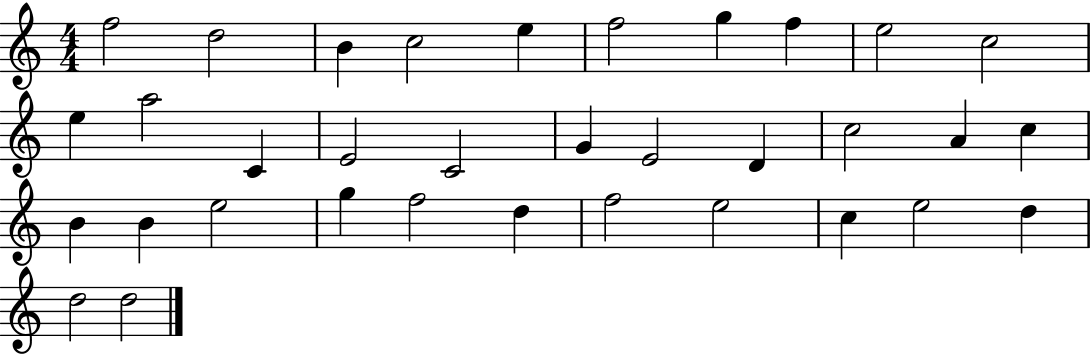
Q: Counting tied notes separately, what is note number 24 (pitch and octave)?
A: E5